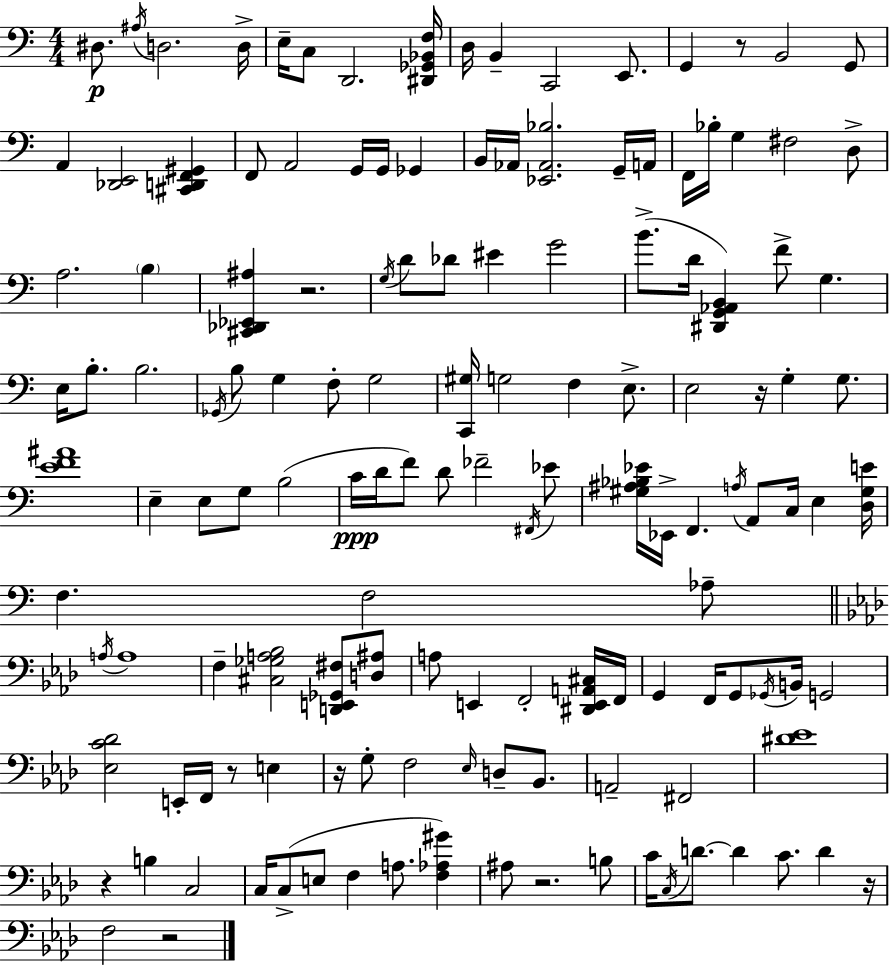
X:1
T:
M:4/4
L:1/8
K:Am clef=bass
!p!^D,3/2 {/^A,/2} =D,6 !accent!=D,/2 | !tenuto!E,/2 C, D,,6 [^D,,_G,,_B,,F,]/2 | D,/2 !tenuto!B,,2 C,,4 E,,3/2 | G,,2 z B,,4 G,, |
A,,2 [_D,,E,,]4 [^C,,=D,,F,,^G,,]2 | F,, A,,4 G,,/2 G,,/2 _G,,2 | B,,/2 _A,,/2 [_E,,_A,,_B,]6 !tenuto!G,,/2 =A,,/2 | F,,/2 ._B,/2 G,2 ^F,4 !accent!D, |
A,6 B,2 | [^C,,_D,,_E,,^A,]2 z6 | {/G,/2} D _D ^E2 G4 | (!accent!B3/2 D/2 [^D,,G,,_A,,B,,]2) !accent!F G,3 |
E,/2 .B,3/2 B,6 | {/_G,,/2} B, =G,2 .F, =G,4 | [C,,^G,]/2 =G,4 F,2 !accent!E,3/2 | E,4 z/2 .G,2 G,3/2 |
[EF^A]8 | !tenuto!E,2 E, G, (B,4 | !ppp!C/2 D/2 F) D !tenuto!_F4 {/^F,,/2} _E | [^G,^A,_B,_E]/2 !accent!_E,,/2 F,,3 {/=A,/2} =A,, C,/2 =E,2 [D,^G,=E]/2 |
F,3 F,4 !tenuto!_A, ||
K:Fm clef=bass
{/=A,/2} =A,8 | !tenuto!F,2 [^C,_G,=A,B,]4 [=D,,=E,,_G,,^F,] [=D,^A,] | =A, =E,,2 .F,,4 [^D,,=E,,=A,,^C,]/2 F,,/2 | G,,2 F,,/2 G,, {/_G,,/2} =B,,/2 =G,,4 |
[E,CD]4 .=E,,/2 F,,/2 z =E,2 | z/2 .G, F,4 {E,/2} !tenuto!=D, B,,3/2 | !tenuto!=A,,4 ^F,,4 | [^DE]8 |
z2 =B,2 C,4 | C,/2 (!accent!C, =E, F,2 =A,3/2 [F,_A,^G]2) | ^A, z6 =B, | C/2 {/C,/2} =D3/2- =D2 C3/2 =D2 z/2 |
F,4 z4 |]